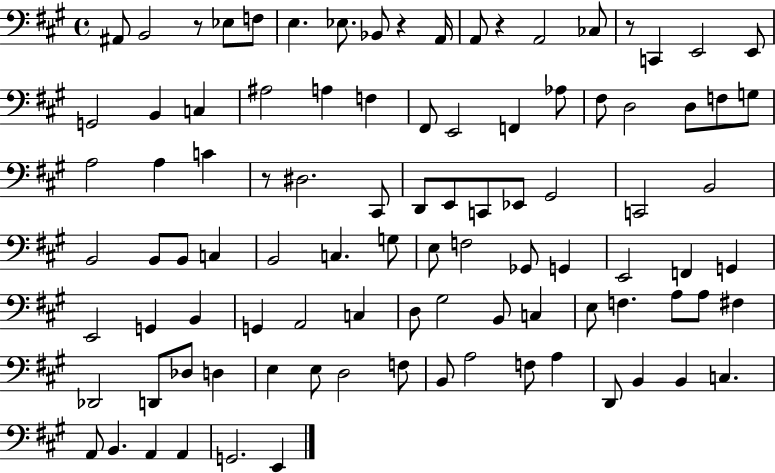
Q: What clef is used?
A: bass